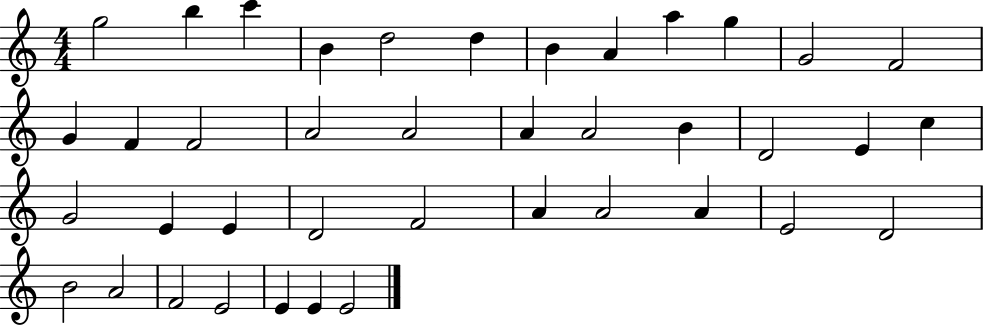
G5/h B5/q C6/q B4/q D5/h D5/q B4/q A4/q A5/q G5/q G4/h F4/h G4/q F4/q F4/h A4/h A4/h A4/q A4/h B4/q D4/h E4/q C5/q G4/h E4/q E4/q D4/h F4/h A4/q A4/h A4/q E4/h D4/h B4/h A4/h F4/h E4/h E4/q E4/q E4/h